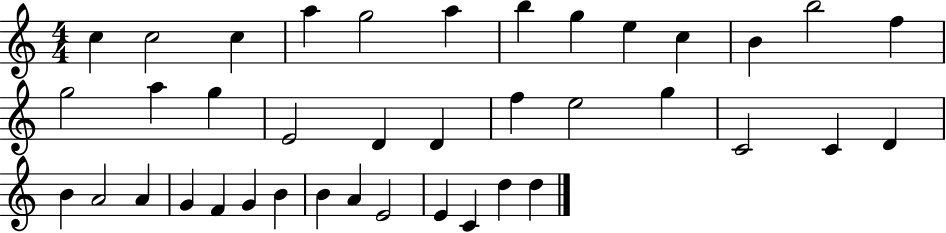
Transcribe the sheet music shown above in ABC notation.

X:1
T:
M:4/4
L:1/8
K:C
c2 c4 c2 | a2 g4 a2 | b2 g2 e2 c2 | B2 b4 f2 |
g4 a2 g2 | E4 D2 D2 | f2 e4 g2 | C4 C2 D2 |
B2 A4 A2 | G2 F2 G2 B2 | B2 A2 E4 | E2 C2 d2 d2 |]